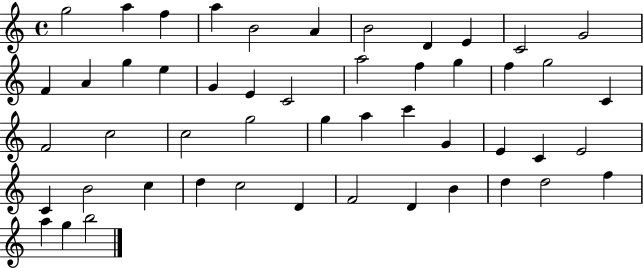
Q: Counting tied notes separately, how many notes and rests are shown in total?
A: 50